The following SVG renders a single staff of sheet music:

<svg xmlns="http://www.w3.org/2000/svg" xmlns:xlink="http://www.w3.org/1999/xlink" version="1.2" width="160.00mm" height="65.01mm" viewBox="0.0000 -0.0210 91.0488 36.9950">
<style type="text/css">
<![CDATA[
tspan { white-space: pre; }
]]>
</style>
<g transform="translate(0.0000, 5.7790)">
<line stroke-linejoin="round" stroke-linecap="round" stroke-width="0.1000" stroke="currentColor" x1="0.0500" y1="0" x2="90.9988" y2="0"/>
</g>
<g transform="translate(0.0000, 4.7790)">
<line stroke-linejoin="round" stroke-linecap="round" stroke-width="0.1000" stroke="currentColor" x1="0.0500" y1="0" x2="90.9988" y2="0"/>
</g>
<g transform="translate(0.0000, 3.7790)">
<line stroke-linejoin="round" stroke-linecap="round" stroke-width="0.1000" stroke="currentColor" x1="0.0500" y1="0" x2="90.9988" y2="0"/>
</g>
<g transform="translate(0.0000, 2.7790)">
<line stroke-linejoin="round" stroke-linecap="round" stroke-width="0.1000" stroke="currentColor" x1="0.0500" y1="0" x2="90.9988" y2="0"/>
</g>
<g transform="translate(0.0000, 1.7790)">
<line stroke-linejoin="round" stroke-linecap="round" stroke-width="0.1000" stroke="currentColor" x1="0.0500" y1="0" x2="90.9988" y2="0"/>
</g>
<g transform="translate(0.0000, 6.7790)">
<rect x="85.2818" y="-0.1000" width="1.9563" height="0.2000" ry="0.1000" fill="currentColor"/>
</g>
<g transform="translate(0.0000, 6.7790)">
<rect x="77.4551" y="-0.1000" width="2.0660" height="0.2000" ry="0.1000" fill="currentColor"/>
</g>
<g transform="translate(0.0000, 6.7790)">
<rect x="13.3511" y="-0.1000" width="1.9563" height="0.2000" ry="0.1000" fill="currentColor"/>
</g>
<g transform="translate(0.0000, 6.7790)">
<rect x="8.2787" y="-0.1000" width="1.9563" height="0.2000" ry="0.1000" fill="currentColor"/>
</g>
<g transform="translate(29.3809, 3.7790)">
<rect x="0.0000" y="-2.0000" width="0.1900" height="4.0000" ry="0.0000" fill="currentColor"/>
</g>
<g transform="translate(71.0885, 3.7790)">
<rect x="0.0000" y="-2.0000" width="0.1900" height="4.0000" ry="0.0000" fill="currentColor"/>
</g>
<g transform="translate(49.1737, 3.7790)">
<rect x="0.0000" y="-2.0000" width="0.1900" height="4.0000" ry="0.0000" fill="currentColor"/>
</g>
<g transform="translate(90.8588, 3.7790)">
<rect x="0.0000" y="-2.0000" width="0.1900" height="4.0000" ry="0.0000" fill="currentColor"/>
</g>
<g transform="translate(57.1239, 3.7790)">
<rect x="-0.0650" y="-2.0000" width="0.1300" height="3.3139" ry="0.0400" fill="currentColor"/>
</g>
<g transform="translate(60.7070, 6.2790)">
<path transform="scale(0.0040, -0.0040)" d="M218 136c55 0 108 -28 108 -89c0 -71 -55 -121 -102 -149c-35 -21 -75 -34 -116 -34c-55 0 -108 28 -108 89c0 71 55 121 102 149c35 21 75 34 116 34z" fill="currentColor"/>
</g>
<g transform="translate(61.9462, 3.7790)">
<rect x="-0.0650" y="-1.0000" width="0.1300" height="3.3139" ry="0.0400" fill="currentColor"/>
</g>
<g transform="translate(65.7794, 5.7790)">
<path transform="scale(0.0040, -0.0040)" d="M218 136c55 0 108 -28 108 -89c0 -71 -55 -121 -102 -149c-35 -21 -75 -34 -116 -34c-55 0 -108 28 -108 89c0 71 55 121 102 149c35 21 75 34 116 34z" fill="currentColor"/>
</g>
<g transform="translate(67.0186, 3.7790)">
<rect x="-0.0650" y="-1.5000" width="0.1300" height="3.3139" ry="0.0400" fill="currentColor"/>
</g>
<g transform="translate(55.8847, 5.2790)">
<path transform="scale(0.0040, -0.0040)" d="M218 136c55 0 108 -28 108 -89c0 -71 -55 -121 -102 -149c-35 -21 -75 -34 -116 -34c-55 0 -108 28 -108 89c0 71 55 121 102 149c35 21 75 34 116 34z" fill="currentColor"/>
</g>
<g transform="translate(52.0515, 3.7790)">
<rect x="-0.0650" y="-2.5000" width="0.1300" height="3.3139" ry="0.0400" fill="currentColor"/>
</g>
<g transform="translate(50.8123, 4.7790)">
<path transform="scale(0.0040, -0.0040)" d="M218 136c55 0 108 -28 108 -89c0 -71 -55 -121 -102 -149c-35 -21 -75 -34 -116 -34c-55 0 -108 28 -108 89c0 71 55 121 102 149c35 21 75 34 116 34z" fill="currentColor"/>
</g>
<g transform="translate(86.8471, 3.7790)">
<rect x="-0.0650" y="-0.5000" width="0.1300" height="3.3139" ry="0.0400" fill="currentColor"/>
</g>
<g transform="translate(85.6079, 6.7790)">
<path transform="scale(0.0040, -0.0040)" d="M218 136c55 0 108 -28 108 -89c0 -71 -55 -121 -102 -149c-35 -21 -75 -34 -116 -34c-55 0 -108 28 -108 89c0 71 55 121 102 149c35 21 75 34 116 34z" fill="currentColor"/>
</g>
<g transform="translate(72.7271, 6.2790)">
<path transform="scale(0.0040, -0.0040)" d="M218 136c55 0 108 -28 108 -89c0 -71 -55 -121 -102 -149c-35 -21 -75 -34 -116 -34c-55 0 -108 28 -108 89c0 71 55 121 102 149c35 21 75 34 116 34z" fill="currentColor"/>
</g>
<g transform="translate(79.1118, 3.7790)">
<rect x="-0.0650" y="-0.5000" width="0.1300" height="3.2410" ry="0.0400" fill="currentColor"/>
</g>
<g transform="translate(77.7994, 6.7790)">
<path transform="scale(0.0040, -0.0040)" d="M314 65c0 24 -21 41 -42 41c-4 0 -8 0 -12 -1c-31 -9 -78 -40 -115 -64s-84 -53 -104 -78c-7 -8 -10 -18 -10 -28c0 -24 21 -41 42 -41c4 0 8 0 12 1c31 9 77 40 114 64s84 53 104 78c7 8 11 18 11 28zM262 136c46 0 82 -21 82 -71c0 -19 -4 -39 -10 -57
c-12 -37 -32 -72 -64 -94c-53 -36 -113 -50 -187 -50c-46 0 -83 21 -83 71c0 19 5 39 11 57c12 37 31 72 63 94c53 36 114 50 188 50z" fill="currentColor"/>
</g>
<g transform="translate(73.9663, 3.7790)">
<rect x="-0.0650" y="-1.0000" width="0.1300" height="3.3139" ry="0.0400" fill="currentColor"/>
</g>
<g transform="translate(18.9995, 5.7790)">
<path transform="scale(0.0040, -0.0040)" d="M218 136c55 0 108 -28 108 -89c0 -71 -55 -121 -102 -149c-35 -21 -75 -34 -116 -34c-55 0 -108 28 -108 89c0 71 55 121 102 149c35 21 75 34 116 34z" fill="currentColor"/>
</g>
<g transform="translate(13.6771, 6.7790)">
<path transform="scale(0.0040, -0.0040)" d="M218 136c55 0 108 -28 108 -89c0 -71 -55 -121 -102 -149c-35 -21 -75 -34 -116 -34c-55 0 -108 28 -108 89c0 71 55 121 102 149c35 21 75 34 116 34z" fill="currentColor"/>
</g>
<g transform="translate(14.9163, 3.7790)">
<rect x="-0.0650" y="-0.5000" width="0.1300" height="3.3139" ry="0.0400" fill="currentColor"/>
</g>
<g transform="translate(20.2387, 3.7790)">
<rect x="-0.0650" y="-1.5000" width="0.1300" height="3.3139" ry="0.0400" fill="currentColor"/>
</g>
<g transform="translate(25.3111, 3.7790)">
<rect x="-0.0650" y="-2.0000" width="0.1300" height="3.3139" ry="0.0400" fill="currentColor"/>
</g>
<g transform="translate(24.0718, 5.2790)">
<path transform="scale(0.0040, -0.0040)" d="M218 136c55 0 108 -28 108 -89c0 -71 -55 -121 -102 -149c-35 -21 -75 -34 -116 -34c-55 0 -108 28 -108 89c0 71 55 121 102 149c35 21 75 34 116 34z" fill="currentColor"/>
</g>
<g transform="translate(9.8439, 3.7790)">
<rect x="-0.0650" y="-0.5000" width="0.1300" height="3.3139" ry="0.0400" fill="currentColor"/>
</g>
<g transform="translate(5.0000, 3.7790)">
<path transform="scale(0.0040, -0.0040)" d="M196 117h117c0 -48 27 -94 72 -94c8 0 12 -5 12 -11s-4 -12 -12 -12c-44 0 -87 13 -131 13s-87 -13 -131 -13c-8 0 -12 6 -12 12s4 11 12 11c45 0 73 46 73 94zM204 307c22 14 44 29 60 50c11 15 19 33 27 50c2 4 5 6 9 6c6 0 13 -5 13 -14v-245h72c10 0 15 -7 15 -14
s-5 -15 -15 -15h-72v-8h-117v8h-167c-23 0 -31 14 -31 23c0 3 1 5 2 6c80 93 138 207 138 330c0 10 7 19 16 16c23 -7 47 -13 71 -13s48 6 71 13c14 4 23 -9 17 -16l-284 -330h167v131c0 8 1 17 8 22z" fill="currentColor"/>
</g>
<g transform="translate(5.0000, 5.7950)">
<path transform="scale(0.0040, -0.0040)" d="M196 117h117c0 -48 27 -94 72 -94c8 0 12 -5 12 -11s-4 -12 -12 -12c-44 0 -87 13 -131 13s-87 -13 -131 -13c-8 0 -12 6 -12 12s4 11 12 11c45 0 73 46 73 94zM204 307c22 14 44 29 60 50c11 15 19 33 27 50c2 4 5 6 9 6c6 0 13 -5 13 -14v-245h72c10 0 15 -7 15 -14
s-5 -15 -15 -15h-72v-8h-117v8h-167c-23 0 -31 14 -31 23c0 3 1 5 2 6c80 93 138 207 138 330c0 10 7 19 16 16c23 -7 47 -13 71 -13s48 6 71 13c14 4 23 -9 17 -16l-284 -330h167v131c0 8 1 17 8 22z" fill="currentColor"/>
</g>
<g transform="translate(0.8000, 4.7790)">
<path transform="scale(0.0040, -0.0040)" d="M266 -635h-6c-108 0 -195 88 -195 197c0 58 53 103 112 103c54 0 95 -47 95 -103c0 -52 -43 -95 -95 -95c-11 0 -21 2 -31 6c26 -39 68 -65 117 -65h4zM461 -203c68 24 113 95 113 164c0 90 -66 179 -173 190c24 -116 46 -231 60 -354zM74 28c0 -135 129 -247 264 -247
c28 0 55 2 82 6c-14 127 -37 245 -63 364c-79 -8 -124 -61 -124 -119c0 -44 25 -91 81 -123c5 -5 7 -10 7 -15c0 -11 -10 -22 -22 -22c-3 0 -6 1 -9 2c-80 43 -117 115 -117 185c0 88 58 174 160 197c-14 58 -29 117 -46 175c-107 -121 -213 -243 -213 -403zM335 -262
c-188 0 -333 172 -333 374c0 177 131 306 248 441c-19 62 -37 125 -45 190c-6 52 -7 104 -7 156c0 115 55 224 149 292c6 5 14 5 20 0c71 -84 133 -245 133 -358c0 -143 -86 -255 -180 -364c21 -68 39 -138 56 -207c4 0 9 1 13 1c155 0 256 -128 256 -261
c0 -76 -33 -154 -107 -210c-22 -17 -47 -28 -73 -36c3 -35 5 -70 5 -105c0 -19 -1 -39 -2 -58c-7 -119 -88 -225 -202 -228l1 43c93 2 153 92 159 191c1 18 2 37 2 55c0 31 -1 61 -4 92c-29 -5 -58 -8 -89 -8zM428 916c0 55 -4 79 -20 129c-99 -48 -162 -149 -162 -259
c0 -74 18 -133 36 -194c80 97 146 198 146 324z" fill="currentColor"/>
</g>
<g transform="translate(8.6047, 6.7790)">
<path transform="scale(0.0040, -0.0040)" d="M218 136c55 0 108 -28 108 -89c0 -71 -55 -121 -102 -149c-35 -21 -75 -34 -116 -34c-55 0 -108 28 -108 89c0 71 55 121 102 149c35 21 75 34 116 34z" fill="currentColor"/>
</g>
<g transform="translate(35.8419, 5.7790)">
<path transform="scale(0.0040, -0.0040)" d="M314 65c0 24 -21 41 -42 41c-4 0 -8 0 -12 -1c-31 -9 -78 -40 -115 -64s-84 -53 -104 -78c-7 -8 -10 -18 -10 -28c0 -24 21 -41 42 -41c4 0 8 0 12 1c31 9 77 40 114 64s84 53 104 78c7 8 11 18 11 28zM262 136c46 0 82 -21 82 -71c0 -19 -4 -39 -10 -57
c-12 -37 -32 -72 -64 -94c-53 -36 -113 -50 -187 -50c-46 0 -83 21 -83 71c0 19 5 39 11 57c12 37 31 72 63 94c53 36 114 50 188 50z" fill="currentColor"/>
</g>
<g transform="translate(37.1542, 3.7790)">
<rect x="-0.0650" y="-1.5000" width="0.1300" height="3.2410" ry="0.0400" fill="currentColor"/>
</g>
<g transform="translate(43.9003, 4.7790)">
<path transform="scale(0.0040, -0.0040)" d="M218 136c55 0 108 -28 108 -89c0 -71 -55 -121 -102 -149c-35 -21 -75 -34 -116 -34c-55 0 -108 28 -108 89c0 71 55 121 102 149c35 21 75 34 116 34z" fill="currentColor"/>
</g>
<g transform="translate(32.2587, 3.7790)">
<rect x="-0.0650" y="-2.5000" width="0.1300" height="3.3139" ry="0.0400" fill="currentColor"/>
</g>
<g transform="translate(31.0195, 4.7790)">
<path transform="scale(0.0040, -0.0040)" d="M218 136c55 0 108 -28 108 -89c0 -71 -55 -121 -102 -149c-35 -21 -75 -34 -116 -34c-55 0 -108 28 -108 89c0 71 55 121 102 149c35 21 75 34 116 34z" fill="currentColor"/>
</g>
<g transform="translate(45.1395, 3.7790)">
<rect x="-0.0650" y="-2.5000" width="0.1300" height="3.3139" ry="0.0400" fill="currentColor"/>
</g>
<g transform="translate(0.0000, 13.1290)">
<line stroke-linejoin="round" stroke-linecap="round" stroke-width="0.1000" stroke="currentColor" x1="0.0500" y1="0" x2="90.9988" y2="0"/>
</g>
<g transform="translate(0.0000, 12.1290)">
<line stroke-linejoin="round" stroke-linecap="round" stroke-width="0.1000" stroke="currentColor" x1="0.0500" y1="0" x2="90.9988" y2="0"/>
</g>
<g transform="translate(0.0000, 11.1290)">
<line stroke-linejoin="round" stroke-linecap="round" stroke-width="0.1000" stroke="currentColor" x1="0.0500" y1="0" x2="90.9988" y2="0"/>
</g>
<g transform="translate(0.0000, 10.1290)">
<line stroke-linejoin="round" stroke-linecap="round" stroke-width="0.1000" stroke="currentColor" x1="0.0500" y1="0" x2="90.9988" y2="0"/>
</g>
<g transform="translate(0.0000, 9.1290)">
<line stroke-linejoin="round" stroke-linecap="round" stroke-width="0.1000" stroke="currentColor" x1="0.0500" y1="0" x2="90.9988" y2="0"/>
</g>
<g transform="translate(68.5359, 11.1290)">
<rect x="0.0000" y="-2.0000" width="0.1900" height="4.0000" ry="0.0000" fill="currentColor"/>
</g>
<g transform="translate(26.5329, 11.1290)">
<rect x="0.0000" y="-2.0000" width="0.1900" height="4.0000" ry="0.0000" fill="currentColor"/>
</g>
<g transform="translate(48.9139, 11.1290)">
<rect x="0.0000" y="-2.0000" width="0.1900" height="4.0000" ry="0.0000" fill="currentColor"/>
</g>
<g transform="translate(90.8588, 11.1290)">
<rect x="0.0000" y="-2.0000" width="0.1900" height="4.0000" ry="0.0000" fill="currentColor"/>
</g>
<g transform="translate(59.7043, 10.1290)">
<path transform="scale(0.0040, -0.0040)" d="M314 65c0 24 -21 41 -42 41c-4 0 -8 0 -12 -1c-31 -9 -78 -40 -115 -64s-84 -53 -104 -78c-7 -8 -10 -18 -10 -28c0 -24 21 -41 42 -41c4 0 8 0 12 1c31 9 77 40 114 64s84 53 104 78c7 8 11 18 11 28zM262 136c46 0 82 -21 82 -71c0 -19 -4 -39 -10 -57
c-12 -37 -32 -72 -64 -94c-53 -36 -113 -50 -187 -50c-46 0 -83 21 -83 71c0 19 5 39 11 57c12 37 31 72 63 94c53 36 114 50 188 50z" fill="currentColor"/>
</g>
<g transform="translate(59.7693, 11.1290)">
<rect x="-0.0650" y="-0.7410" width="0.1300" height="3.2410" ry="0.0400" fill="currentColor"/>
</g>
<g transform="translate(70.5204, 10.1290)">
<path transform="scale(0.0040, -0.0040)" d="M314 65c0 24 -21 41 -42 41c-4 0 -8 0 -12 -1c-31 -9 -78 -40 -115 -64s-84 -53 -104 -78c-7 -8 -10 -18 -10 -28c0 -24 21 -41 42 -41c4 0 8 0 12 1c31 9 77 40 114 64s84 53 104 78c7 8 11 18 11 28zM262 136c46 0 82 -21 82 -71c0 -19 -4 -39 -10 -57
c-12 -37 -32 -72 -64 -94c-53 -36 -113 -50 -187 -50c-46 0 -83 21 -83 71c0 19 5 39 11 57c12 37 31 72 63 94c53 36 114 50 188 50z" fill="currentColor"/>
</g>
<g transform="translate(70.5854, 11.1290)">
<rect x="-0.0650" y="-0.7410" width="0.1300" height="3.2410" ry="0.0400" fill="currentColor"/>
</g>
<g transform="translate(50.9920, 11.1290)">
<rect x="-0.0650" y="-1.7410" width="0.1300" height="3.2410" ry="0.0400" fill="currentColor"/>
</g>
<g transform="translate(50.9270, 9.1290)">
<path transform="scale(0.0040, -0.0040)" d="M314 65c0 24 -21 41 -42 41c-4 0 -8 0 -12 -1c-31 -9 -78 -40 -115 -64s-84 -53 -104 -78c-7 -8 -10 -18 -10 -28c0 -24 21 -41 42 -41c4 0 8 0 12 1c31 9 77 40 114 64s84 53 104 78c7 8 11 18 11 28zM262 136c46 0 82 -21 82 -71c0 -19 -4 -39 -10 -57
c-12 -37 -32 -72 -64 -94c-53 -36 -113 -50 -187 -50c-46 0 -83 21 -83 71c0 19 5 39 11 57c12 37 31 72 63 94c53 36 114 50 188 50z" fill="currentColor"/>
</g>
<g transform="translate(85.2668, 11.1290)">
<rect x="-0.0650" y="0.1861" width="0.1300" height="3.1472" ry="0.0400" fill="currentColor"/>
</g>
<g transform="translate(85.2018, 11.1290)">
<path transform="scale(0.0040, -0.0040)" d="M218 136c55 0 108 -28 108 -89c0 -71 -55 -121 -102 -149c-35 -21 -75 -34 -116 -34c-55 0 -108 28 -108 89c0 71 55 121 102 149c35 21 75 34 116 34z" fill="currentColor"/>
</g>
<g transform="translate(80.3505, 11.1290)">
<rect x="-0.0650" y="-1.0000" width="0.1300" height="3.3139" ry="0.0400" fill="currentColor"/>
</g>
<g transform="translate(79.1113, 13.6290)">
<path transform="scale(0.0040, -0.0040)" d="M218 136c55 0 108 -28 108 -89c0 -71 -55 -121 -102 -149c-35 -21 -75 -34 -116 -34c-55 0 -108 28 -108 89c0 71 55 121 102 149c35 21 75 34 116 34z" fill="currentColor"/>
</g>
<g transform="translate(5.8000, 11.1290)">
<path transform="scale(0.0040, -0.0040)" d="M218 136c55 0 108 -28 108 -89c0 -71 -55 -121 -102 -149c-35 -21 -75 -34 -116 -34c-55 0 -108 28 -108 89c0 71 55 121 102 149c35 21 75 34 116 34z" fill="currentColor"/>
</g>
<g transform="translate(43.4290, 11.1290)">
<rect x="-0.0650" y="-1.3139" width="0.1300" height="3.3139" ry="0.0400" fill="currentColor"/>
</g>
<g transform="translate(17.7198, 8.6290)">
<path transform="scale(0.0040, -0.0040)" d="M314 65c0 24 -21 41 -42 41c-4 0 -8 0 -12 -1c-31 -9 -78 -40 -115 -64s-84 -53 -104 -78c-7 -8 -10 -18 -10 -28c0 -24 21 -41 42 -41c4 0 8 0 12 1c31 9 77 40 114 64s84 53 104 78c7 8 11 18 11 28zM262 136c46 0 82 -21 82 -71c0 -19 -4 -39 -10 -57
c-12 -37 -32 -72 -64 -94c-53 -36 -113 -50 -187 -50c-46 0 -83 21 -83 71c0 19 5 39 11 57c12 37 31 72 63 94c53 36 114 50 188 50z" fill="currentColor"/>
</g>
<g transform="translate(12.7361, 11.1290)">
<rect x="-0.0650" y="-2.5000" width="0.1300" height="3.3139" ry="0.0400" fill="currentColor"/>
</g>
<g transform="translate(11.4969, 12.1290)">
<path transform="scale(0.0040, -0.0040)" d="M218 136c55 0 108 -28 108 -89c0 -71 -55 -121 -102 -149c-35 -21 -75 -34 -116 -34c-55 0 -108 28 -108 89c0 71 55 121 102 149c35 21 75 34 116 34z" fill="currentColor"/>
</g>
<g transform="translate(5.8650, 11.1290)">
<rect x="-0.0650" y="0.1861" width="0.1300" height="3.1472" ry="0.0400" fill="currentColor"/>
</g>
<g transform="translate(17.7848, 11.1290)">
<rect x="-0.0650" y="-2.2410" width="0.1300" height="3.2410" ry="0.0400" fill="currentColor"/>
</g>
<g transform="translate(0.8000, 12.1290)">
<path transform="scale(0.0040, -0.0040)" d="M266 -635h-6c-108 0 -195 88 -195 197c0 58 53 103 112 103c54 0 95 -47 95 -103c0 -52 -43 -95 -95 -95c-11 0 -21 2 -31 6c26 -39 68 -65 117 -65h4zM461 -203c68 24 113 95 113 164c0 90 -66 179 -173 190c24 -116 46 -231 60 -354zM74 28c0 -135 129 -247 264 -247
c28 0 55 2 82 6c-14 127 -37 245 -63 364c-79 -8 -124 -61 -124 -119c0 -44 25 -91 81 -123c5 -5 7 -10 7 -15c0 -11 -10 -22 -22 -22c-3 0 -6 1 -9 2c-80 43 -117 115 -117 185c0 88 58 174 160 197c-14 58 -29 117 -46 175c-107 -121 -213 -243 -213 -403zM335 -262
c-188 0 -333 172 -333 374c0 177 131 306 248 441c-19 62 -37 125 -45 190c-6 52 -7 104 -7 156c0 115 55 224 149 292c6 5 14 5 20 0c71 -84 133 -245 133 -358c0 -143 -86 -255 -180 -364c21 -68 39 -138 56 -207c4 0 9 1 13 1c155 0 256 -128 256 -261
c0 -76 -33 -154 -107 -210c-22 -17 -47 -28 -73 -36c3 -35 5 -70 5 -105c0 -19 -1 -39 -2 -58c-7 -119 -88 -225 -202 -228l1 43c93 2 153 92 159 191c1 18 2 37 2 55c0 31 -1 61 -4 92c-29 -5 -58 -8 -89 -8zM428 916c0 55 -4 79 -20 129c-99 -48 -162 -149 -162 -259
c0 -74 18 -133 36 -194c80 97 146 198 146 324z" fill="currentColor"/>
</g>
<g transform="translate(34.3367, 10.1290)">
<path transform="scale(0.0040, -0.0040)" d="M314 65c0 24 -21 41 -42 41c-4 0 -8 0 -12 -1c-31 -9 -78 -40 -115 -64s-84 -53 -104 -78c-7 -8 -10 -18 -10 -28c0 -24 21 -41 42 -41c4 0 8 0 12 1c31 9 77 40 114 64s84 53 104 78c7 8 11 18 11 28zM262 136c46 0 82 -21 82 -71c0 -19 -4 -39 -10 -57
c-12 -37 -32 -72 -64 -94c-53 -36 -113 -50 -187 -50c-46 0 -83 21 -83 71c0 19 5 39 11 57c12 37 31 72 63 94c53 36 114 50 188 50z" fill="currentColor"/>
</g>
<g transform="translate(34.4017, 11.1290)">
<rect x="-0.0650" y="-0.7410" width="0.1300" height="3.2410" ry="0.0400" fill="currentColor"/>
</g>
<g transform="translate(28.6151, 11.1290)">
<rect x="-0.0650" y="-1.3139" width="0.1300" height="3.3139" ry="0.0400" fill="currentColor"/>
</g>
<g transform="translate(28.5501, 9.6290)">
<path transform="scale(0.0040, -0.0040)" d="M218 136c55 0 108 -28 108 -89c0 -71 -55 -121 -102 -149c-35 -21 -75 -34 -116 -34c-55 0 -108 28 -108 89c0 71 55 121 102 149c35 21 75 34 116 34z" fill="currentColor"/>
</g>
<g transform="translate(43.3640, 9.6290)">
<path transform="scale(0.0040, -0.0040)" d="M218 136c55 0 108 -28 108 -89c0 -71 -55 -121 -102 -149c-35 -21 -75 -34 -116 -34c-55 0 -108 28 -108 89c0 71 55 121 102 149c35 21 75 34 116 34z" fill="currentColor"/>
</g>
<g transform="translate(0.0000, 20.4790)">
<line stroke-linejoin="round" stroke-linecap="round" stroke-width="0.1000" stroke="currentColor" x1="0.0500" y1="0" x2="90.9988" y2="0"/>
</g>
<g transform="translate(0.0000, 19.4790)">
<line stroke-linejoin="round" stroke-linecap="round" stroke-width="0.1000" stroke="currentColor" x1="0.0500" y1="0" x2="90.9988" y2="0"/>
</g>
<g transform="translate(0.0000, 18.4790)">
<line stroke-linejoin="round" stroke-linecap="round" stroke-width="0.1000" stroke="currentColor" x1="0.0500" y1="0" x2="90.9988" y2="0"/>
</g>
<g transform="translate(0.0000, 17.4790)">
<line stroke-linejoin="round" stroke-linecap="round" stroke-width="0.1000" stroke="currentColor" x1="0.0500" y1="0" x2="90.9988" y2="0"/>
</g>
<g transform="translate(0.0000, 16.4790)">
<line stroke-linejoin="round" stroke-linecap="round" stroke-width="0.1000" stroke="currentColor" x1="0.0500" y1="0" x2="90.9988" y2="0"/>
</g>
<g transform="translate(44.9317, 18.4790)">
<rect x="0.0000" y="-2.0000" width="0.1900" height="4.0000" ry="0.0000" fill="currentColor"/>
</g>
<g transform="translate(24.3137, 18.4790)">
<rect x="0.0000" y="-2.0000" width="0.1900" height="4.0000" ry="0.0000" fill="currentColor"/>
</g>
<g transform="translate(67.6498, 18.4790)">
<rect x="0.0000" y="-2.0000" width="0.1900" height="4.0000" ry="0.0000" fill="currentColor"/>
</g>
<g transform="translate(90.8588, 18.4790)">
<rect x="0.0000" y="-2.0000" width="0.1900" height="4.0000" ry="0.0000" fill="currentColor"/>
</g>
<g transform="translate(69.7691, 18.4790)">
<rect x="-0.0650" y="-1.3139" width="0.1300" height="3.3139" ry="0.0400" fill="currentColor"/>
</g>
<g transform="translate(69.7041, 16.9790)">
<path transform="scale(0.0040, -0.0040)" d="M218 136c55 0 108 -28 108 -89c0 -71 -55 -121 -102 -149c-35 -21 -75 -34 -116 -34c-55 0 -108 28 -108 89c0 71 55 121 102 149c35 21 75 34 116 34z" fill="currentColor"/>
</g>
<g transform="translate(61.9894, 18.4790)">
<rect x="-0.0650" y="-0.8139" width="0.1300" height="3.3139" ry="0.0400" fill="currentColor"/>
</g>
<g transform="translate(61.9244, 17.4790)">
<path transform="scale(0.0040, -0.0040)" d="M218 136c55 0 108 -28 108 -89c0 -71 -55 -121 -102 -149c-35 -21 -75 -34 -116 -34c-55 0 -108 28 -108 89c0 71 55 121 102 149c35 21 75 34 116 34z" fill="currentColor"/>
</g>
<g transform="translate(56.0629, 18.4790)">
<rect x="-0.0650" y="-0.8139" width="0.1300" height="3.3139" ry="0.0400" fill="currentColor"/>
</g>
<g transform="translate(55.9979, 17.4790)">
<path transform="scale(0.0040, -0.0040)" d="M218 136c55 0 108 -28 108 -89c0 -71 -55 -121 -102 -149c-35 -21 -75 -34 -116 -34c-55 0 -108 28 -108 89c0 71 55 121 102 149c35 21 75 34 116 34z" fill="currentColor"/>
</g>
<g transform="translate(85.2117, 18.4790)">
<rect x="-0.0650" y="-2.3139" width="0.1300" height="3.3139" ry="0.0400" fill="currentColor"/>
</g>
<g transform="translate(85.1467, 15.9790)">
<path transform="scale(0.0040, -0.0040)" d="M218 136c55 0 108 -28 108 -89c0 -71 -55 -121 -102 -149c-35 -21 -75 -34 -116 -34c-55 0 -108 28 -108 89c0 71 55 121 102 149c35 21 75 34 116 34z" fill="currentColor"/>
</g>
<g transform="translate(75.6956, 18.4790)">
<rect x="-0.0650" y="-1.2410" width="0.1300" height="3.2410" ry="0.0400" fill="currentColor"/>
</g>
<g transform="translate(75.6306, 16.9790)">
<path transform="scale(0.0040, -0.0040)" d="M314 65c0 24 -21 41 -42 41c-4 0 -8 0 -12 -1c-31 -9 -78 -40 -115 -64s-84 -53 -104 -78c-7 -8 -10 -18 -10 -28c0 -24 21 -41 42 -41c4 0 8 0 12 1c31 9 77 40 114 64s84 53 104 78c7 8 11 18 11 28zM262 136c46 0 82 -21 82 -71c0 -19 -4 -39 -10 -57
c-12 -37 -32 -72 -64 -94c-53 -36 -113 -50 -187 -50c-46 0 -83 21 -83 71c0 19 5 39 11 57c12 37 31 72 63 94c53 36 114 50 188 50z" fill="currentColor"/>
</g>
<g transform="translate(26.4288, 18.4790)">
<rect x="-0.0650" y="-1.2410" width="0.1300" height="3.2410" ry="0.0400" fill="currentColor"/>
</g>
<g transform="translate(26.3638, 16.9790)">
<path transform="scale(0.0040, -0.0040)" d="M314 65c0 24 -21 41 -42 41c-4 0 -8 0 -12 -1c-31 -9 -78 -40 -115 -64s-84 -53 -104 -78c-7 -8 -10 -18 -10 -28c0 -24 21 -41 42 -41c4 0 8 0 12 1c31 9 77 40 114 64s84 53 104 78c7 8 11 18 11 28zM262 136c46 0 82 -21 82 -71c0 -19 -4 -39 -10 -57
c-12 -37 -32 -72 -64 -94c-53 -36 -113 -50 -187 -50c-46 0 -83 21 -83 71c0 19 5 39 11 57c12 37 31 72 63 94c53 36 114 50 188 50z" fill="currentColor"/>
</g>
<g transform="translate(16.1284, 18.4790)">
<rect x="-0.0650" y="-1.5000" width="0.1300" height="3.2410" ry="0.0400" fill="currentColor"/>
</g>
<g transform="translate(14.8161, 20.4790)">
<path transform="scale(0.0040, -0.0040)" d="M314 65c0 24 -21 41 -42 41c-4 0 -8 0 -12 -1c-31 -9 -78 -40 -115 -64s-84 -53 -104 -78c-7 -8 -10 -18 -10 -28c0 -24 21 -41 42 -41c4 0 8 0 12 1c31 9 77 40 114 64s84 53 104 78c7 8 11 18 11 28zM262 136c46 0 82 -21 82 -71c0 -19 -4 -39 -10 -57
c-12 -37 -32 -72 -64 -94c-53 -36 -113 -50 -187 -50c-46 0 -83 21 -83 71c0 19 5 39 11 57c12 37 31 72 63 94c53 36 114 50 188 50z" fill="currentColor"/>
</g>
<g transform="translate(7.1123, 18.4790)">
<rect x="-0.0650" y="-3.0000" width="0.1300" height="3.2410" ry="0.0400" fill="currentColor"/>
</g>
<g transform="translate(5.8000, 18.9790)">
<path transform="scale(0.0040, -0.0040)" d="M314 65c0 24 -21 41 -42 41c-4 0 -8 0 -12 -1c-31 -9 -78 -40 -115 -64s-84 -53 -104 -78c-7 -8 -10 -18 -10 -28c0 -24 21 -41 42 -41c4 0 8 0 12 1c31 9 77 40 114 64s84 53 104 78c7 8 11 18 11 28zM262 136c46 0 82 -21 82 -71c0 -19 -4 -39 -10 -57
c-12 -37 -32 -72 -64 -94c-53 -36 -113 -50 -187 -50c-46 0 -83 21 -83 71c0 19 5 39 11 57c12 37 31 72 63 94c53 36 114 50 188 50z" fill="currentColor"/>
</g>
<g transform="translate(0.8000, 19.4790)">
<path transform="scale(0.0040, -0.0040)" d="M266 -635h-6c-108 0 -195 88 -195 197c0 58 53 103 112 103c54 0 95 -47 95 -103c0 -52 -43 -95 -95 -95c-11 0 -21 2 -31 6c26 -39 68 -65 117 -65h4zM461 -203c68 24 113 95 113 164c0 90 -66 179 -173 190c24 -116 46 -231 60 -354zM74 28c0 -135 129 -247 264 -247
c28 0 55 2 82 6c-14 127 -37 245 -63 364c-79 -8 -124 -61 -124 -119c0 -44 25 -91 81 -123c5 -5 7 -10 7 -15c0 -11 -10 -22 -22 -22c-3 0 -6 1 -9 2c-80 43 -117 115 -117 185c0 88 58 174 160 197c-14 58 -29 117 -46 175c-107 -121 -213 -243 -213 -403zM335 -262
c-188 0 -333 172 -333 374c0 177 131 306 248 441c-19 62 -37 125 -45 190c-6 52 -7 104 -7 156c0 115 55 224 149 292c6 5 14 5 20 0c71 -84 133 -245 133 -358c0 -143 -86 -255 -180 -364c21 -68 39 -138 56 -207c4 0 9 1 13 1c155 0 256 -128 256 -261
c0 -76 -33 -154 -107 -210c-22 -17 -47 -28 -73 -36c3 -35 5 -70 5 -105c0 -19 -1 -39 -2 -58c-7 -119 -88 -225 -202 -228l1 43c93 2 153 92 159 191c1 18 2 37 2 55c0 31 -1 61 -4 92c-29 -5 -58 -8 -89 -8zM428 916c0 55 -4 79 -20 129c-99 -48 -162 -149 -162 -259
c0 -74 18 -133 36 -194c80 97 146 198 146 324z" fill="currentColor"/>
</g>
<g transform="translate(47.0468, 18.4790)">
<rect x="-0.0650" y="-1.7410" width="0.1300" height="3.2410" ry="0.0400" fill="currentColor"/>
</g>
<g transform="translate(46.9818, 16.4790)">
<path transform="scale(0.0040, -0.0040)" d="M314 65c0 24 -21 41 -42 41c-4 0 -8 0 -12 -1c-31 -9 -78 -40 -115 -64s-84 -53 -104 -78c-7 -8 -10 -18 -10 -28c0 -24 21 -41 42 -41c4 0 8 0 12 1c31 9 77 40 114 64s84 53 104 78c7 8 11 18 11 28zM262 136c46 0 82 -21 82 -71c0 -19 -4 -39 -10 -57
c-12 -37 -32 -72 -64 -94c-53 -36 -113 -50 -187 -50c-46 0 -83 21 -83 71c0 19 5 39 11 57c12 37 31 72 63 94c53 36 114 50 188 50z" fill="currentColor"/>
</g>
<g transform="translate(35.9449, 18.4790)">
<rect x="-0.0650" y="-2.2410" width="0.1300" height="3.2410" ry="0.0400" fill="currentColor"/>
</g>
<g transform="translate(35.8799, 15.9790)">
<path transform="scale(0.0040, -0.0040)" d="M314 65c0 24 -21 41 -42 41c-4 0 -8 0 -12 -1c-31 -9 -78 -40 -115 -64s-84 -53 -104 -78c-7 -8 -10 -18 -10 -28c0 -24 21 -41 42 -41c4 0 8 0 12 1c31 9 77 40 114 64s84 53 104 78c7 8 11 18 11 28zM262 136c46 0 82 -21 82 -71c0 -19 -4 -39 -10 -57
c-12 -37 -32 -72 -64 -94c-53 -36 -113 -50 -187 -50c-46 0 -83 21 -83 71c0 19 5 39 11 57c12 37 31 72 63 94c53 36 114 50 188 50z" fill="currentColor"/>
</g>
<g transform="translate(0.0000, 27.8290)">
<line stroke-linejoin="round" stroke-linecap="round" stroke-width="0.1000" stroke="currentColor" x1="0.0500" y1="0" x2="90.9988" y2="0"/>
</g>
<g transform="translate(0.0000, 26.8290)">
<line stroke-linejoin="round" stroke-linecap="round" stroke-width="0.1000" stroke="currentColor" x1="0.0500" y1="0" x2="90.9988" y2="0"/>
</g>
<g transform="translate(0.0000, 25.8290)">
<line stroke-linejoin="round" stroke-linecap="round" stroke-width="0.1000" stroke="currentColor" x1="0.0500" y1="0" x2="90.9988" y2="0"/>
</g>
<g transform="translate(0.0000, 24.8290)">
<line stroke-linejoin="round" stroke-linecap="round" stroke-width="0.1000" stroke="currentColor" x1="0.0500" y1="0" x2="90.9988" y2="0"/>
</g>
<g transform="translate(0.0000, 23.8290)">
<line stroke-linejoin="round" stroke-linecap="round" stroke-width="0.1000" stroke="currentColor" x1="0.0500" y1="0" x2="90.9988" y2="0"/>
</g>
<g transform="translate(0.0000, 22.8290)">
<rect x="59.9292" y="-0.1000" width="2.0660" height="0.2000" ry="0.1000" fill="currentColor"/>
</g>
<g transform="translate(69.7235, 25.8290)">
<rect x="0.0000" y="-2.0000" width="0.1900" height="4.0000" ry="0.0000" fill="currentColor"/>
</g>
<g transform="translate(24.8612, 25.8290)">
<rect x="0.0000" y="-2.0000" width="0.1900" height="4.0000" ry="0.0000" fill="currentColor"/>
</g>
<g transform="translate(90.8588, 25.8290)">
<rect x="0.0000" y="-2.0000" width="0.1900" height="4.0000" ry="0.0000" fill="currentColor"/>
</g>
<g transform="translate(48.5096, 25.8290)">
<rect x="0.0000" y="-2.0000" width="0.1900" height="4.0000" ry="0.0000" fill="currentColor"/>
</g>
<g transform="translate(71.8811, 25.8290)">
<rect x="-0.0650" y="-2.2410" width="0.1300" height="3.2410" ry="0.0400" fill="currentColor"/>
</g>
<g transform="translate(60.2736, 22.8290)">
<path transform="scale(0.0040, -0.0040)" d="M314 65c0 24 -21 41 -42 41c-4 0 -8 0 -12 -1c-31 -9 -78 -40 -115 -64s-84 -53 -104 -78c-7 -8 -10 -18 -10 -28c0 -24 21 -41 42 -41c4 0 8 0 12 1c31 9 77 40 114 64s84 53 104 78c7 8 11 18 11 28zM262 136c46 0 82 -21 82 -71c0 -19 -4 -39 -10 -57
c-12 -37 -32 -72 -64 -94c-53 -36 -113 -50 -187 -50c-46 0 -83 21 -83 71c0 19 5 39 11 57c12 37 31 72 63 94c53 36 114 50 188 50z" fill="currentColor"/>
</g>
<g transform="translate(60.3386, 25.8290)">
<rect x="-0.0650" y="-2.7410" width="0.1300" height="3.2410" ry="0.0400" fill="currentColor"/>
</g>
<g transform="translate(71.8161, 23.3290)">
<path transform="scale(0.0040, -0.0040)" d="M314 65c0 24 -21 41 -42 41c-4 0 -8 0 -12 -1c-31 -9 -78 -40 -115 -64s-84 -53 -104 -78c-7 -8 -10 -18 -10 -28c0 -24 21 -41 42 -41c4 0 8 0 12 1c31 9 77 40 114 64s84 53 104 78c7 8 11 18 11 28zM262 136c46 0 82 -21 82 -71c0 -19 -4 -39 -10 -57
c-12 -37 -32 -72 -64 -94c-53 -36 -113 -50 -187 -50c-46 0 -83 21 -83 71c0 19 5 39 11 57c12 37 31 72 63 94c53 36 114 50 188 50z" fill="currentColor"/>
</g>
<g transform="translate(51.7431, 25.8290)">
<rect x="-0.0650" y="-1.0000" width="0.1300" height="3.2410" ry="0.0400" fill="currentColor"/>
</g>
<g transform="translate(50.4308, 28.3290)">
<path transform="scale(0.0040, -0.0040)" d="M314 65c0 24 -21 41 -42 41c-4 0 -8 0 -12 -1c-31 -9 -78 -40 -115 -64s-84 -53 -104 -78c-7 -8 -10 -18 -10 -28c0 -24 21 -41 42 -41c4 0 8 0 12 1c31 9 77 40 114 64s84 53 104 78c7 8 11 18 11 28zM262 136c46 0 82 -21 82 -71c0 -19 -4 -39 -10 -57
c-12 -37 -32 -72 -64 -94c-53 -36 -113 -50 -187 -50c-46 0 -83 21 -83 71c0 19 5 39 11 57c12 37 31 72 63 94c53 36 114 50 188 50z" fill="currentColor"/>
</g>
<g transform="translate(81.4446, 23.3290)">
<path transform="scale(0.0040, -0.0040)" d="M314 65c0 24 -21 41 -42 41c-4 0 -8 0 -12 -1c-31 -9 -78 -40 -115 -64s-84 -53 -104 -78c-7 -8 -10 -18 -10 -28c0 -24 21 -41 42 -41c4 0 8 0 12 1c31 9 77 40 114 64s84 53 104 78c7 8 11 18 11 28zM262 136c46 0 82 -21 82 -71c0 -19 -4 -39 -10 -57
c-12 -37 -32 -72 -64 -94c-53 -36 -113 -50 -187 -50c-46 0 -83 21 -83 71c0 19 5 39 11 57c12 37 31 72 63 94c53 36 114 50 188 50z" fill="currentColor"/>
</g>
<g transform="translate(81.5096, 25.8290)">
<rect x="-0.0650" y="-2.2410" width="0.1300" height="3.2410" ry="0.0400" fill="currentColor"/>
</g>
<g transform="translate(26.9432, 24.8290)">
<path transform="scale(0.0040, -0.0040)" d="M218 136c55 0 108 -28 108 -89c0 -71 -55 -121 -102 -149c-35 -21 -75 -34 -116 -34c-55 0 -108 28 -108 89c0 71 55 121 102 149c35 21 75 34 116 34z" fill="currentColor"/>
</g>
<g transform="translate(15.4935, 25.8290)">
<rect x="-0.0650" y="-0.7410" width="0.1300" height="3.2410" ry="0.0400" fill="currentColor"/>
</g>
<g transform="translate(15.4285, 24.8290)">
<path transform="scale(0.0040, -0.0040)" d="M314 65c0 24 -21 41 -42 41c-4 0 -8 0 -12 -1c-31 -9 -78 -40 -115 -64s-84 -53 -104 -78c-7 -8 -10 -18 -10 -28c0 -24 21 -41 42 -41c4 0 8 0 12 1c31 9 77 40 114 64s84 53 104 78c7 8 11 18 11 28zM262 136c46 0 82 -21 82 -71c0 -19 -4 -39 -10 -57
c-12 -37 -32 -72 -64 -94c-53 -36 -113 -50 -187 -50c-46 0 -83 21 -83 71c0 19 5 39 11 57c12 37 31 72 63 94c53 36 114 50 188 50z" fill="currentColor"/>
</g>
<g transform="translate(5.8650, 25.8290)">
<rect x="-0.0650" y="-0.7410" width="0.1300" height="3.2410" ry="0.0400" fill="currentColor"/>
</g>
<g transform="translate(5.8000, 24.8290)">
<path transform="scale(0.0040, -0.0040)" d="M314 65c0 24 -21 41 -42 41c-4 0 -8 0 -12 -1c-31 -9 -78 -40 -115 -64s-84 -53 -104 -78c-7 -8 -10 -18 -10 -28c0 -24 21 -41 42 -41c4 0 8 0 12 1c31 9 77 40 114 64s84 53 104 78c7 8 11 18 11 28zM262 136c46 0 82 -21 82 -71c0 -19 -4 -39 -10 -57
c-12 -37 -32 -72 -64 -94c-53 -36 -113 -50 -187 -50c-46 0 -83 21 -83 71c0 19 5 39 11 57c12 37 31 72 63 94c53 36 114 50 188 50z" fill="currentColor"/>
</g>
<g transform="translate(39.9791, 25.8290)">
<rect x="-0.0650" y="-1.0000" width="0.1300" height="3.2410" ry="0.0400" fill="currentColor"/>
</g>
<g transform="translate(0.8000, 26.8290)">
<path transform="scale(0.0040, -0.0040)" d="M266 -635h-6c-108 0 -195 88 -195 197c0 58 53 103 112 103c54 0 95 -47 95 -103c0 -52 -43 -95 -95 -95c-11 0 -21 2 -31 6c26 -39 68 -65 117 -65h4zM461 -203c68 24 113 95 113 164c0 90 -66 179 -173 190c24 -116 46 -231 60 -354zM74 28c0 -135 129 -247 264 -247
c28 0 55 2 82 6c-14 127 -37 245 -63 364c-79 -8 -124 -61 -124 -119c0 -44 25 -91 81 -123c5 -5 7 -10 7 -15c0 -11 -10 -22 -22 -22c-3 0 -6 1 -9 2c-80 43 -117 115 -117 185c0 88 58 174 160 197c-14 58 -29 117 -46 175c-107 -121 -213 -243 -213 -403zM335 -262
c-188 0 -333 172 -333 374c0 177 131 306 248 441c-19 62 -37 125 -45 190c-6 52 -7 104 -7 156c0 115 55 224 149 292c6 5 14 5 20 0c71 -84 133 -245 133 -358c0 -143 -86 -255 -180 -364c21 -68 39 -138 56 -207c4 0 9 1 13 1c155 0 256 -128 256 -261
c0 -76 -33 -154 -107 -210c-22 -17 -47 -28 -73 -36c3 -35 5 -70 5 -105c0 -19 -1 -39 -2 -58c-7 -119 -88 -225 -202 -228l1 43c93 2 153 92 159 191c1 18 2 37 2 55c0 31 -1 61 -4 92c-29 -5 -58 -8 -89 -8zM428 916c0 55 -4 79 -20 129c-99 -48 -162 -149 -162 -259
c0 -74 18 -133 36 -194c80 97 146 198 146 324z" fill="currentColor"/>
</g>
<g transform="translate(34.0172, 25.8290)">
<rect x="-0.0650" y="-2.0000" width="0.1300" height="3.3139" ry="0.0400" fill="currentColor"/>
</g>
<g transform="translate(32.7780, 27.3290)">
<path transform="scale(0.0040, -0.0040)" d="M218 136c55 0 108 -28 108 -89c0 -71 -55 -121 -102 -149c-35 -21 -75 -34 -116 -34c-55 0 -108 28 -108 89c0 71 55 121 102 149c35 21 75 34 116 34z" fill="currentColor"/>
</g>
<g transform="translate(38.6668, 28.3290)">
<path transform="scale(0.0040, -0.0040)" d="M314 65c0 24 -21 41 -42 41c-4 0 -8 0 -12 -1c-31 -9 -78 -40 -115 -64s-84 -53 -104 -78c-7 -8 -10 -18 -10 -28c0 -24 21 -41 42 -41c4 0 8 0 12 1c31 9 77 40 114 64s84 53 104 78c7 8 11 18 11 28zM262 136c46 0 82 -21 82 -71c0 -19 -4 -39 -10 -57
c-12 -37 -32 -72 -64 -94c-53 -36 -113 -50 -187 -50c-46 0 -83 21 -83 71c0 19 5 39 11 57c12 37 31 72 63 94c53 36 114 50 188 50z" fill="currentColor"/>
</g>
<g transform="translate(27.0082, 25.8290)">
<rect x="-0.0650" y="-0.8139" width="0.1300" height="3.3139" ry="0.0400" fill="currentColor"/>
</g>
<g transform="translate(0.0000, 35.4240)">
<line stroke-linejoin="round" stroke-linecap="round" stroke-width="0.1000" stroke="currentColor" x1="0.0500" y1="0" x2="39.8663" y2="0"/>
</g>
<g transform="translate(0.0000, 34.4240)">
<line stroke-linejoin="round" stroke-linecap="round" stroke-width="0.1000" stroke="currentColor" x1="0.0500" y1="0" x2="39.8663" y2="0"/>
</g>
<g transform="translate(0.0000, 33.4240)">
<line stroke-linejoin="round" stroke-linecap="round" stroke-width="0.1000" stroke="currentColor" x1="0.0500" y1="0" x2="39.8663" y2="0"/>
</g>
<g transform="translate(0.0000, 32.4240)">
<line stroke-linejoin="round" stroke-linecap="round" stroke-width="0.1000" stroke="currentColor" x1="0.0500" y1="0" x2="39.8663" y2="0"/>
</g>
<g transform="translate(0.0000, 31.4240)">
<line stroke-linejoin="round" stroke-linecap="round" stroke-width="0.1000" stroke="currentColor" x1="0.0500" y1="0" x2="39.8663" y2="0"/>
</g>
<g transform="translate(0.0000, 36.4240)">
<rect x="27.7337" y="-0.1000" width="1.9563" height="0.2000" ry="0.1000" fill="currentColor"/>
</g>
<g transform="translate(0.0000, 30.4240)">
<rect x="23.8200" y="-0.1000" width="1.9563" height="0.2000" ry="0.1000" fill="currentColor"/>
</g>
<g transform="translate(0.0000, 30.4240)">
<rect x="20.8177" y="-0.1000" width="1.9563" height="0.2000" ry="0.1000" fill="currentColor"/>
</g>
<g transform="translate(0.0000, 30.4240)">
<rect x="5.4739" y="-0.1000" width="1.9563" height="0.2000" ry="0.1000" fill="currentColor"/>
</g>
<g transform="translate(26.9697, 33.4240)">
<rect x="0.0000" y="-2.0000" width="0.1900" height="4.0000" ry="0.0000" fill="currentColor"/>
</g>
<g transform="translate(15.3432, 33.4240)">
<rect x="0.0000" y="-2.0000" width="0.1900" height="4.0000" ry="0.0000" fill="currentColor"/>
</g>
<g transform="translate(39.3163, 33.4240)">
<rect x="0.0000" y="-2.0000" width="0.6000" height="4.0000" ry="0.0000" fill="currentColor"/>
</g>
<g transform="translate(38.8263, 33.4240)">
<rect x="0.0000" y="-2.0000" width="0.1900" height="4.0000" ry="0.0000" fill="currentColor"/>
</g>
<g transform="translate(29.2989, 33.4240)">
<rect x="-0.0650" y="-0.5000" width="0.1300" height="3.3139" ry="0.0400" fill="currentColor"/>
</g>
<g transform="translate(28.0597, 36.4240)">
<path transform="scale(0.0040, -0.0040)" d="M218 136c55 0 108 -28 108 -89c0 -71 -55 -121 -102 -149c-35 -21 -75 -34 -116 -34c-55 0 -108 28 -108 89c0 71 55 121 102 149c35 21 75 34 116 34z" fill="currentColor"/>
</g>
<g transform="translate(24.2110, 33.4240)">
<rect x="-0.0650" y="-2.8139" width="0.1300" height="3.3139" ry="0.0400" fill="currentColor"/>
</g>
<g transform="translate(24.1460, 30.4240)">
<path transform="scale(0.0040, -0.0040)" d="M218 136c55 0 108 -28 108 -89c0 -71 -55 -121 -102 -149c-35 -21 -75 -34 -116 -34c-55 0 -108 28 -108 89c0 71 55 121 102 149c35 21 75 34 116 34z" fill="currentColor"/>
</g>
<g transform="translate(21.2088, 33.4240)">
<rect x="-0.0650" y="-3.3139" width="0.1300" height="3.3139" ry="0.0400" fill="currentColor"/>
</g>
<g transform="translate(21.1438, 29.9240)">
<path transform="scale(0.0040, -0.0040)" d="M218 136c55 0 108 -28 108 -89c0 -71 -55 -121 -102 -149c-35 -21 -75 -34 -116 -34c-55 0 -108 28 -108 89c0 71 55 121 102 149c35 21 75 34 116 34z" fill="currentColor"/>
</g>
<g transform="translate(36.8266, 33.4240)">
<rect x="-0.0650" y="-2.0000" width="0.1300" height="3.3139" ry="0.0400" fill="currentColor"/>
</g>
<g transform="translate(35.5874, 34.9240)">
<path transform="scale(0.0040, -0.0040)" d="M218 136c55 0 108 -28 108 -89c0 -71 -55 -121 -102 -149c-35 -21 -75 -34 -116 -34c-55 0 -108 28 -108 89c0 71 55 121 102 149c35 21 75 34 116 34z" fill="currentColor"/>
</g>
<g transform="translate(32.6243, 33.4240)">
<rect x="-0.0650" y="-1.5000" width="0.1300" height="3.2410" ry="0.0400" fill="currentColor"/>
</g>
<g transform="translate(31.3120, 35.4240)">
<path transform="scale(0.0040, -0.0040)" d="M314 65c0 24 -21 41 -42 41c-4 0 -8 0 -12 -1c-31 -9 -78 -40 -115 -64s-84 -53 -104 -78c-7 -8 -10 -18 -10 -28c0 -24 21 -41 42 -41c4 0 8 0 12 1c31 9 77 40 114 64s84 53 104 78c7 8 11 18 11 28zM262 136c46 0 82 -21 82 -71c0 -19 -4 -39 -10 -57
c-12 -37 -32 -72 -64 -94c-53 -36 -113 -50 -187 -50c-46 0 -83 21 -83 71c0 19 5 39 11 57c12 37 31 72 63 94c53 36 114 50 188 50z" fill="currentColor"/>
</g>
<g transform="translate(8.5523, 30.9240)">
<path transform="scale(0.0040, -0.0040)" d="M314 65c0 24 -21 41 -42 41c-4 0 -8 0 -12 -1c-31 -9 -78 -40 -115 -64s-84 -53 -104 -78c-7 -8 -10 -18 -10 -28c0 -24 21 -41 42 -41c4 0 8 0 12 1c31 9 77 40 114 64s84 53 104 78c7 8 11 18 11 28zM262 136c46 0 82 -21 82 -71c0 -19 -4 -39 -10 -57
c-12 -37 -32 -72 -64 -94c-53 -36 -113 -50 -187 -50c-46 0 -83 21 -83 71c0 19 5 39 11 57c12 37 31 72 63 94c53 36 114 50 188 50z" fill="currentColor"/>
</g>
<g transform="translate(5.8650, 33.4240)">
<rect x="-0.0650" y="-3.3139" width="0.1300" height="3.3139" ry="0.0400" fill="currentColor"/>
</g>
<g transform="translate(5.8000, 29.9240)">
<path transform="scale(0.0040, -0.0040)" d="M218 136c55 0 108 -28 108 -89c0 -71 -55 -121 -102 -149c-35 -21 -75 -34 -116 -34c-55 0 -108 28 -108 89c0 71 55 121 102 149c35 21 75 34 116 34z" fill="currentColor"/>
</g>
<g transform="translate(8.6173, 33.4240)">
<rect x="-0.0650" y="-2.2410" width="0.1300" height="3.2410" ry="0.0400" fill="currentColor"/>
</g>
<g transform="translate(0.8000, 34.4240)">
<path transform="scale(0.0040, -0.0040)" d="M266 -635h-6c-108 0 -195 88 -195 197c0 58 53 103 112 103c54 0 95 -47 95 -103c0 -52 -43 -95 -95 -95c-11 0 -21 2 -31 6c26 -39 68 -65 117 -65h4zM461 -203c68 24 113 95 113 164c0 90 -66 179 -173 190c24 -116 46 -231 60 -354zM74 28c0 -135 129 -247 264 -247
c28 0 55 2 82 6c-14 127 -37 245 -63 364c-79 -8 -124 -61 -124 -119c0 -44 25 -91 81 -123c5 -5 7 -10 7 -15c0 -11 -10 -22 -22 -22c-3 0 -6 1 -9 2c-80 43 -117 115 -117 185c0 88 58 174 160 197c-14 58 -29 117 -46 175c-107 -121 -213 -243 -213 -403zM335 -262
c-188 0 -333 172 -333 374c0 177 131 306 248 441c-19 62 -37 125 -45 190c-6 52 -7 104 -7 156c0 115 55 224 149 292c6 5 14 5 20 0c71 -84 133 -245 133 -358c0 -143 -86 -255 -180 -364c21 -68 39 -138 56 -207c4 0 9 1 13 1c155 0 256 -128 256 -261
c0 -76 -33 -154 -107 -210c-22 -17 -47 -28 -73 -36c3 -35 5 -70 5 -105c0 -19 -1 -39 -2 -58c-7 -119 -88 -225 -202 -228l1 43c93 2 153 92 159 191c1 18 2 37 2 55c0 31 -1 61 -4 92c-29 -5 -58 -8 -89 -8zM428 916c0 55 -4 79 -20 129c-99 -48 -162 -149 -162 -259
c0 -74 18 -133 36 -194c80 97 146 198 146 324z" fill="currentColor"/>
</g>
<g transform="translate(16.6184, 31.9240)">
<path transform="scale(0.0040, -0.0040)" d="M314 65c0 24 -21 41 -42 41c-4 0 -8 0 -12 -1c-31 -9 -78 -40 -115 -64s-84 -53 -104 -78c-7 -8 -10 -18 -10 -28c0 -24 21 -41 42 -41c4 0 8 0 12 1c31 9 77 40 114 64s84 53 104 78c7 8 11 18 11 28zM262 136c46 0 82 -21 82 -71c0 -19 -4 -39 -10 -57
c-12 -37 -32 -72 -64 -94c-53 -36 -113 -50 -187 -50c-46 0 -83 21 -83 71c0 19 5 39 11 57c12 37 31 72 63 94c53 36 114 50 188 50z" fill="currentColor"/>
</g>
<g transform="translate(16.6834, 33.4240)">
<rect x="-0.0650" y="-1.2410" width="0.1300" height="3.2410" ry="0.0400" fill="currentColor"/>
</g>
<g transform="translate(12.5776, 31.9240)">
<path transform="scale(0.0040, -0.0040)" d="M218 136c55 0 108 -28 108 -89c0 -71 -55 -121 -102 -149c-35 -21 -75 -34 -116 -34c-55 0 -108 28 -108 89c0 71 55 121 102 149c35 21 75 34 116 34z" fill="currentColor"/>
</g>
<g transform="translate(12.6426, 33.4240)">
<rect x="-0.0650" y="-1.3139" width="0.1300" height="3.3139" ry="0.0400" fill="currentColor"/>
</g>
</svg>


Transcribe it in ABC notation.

X:1
T:
M:4/4
L:1/8
K:C
C2 C2 E2 F2 | G2 E4 G2 | G2 F2 D2 E2 | D2 C4 C2 |
B2 G2 g4 | e2 d4 e2 | f4 d4 | d4 D2 B2 |
A4 E4 | e4 g4 | f4 d2 d2 | e2 e4 g2 |
d4 d4 | d2 F2 D4 | D4 a4 | g4 g4 |
b2 g4 e2 | e4 b2 a2 | C2 E4 F2 |]